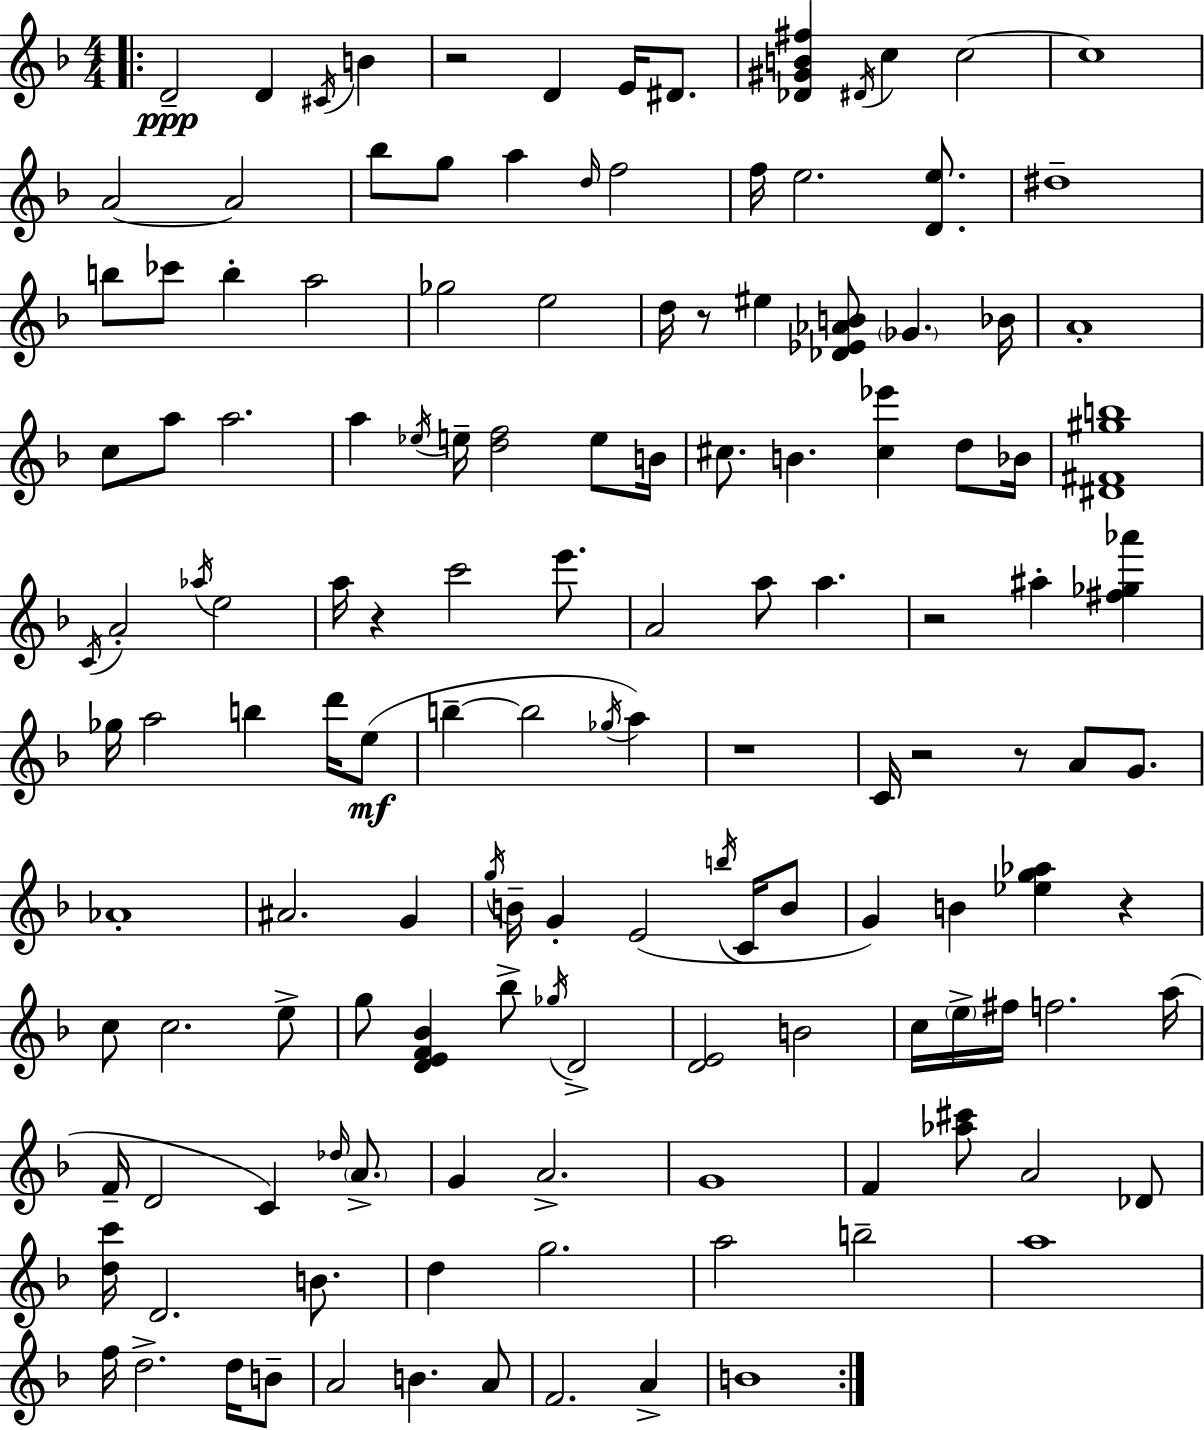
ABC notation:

X:1
T:
M:4/4
L:1/8
K:Dm
|: !ppp!!tenuto!D4 D2 {/^C/2} =B2 | z4 D2 E/2 ^D3/2 | [_D^G=B^f]2 {/^D/2} c2 c4- | c8 |
A4- A4 | b g a2 {d/2} f4 | f/2 e6 [De]3/2 | !tenuto!^d8 |
=b _c' .=b2 a4 | _g4 e4 | d/2 z ^e2 [_D_E_A=B] _G3 _B/2 | .A8 |
c a a6 | a2 {/_e/2} !tenuto!=e/2 [df]4 =e =B/2 | ^c3/2 =B3 [^c_e']2 d _B/2 | [^D^F^g=b]8 |
{/C/2} .A4 {/_a/2} e4 | a/2 z2 c'4 e'3/2 | A4 a a3 | z4 .^a2 [^f_g_a']2 |
_g/2 a4 =b2 d'/2 (!mf!e | !tenuto!=b2- =b4 {/_g/2} a2) | z8 | C/2 z4 z A G3/2 |
._A8 | ^A6 G2 | {/g/2} !tenuto!=B/2 .G2 (E4 {/=b/2} C/2 =B | G2) =B2 [_eg_a]2 z2 |
c c6 !accent!e | g [DEFB]2 !accent!b {/_g/2} !accent!D4 | [DE]4 =B4 | c/2 !accent!e/2 ^f/2 =f6 (a/2 |
!tenuto!F/2 D4 C2) {_d/2} !accent!A3/2 | G2 !accent!A6 | G8 | F2 [_a^c'] =A4 _D |
[dc']/2 D6 =B3/2 | d2 g6 | a4 !tenuto!=b4 | a8 |
f/2 !accent!d6 d/2 !tenuto!=B | A4 =B3 A | F6 !accent!A2 | =B8 :|